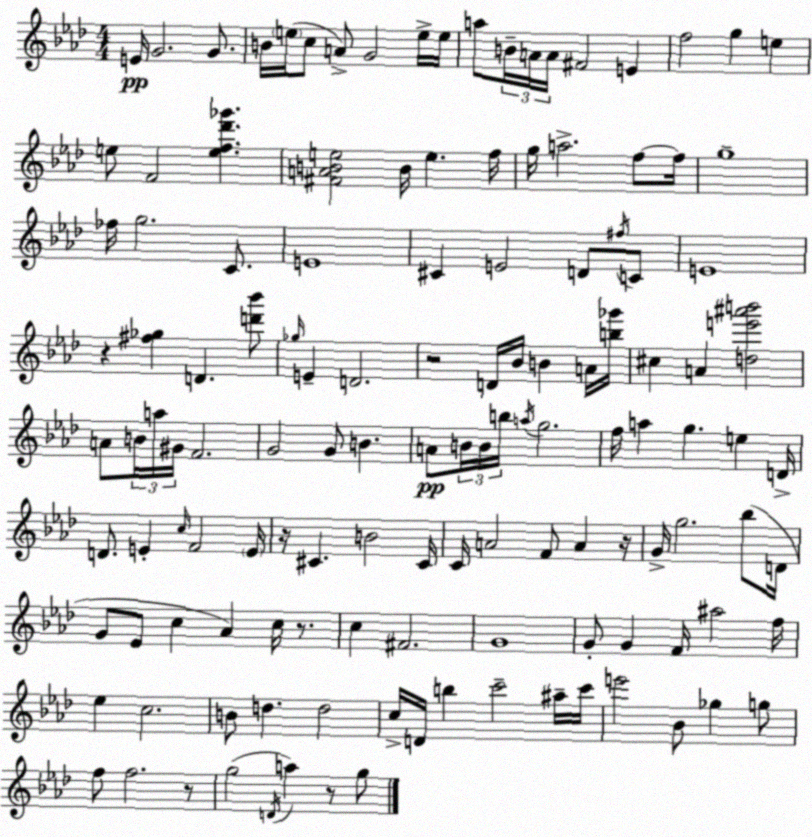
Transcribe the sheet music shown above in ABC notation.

X:1
T:
M:4/4
L:1/8
K:Ab
!pp!=E/2 G6 G3/2 | =B/2 (=e/2 c !accent!=A) G4 !accent!=e/2 =e/2 | =a (3!tenuto!=B/2 =A/2 =A/2 ^F4 =E2 | f4 g2 =e2 |
=e F4 [=efd'_g']3 | [^F=A=B=e]4 =B/2 =e3 =f/2 | g/2 !accent!=a6 f- f/2 | !tenuto!g8 |
_f/2 g6 C3/2 | =E8 | ^C2 =E4 =D {/^f/2} =C | =E8 |
z2 [^f_g]2 =D3 [=d'b'] | {_g/2} !tenuto!=E2 =D6 | z4 =D/2 B/2 =B2 =A/2 [=b_g']/2 | ^c2 =A2 [=d=e'^a'=b']4 |
=A (3=B/2 =a/2 ^G/2 F6 | G4 G =B3 | !pp!=A (3=B/2 =B/2 =b/2 {/=a/2} g6 | f/2 =a2 g3 =e2 !accent!=D/2 |
=D3/2 .=E2 {c/2} F4 =E/2 | z/2 ^C3 =B4 ^C/2 | C/2 =A4 F =A2 z/2 | !accent!G/2 g6 (b =D/2 |
G E c2 A2) c/2 z3/2 | c2 ^F6 | G8 | .G G2 F/2 ^a4 f/2 |
e2 c6 | =B =d3 =d4 | !accent!c/2 =D/2 =b2 !tenuto!c'4 !tenuto!^a/2 c'/2 | =e'4 B _g2 =g |
f f6 z | (g4 {/=D/2} =a2) z g |]